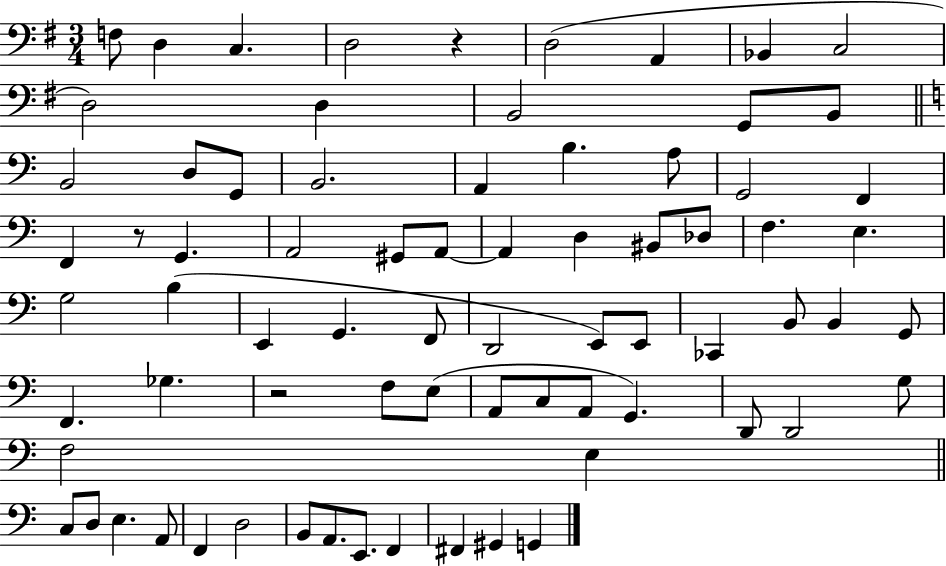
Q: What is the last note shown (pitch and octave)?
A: G2